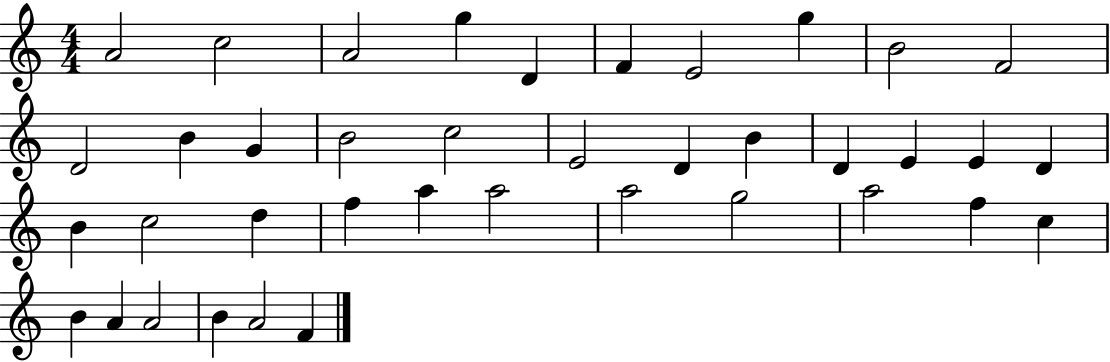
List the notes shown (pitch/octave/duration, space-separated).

A4/h C5/h A4/h G5/q D4/q F4/q E4/h G5/q B4/h F4/h D4/h B4/q G4/q B4/h C5/h E4/h D4/q B4/q D4/q E4/q E4/q D4/q B4/q C5/h D5/q F5/q A5/q A5/h A5/h G5/h A5/h F5/q C5/q B4/q A4/q A4/h B4/q A4/h F4/q